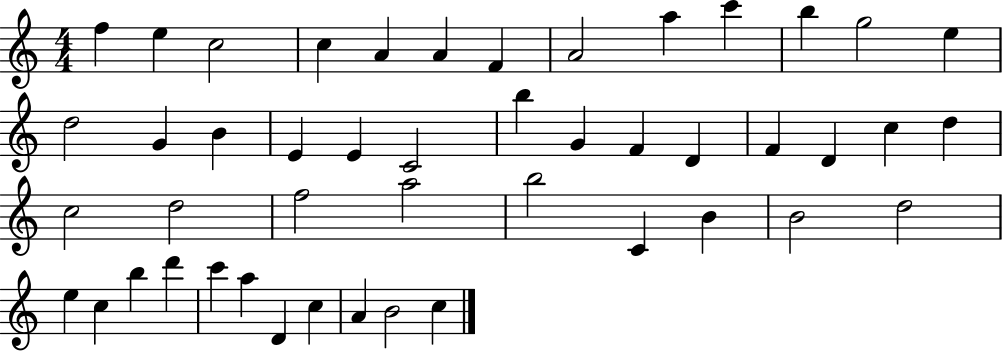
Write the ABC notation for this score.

X:1
T:
M:4/4
L:1/8
K:C
f2 e2 c4 | c2 A2 A2 F2 | A4 a2 c'2 | b2 g4 e2 |
d4 G2 B2 | E2 E2 C4 | b2 G2 F2 D2 | F2 D2 c2 d2 |
c4 d4 | f4 a4 | b4 C2 B2 | B4 d4 |
e2 c2 b2 d'2 | c'2 a2 D2 c2 | A2 B4 c2 |]